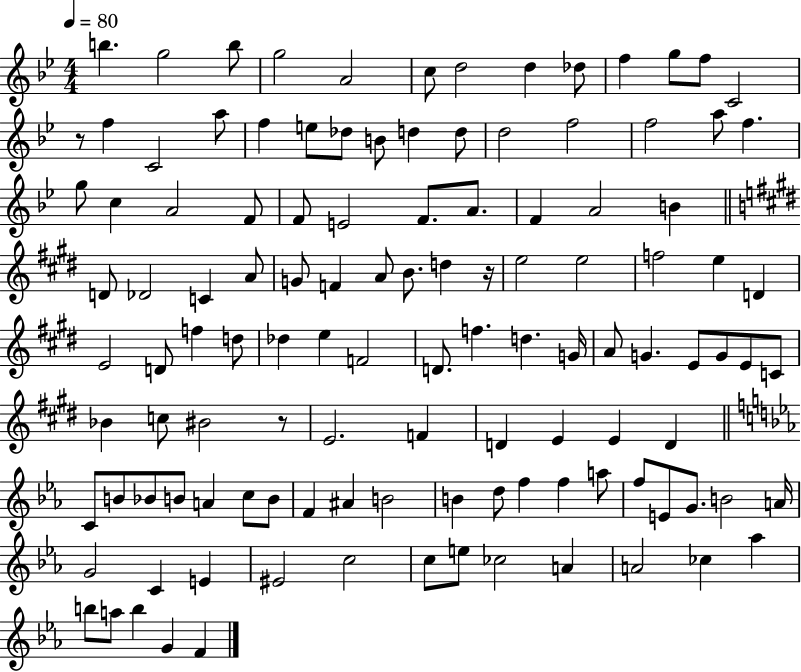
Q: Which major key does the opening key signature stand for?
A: Bb major